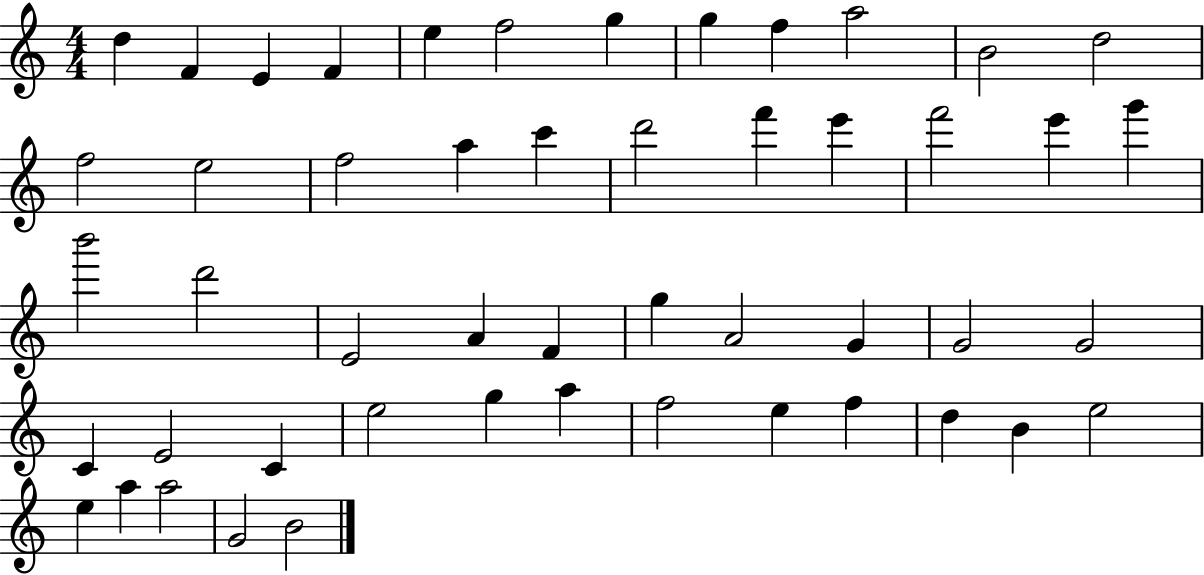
{
  \clef treble
  \numericTimeSignature
  \time 4/4
  \key c \major
  d''4 f'4 e'4 f'4 | e''4 f''2 g''4 | g''4 f''4 a''2 | b'2 d''2 | \break f''2 e''2 | f''2 a''4 c'''4 | d'''2 f'''4 e'''4 | f'''2 e'''4 g'''4 | \break b'''2 d'''2 | e'2 a'4 f'4 | g''4 a'2 g'4 | g'2 g'2 | \break c'4 e'2 c'4 | e''2 g''4 a''4 | f''2 e''4 f''4 | d''4 b'4 e''2 | \break e''4 a''4 a''2 | g'2 b'2 | \bar "|."
}